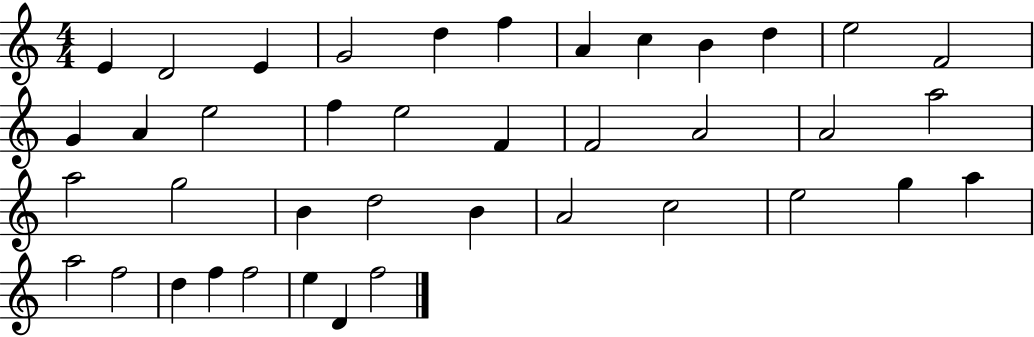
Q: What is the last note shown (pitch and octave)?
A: F5